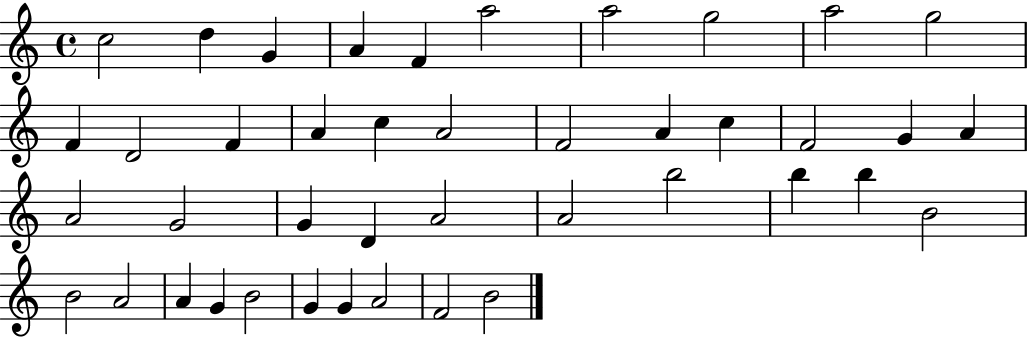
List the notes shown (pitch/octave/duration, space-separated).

C5/h D5/q G4/q A4/q F4/q A5/h A5/h G5/h A5/h G5/h F4/q D4/h F4/q A4/q C5/q A4/h F4/h A4/q C5/q F4/h G4/q A4/q A4/h G4/h G4/q D4/q A4/h A4/h B5/h B5/q B5/q B4/h B4/h A4/h A4/q G4/q B4/h G4/q G4/q A4/h F4/h B4/h